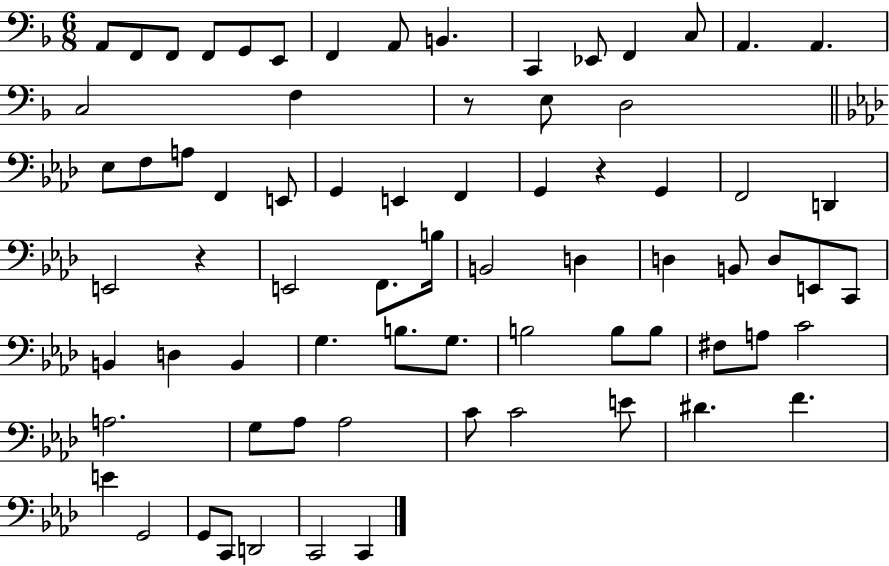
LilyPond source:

{
  \clef bass
  \numericTimeSignature
  \time 6/8
  \key f \major
  a,8 f,8 f,8 f,8 g,8 e,8 | f,4 a,8 b,4. | c,4 ees,8 f,4 c8 | a,4. a,4. | \break c2 f4 | r8 e8 d2 | \bar "||" \break \key aes \major ees8 f8 a8 f,4 e,8 | g,4 e,4 f,4 | g,4 r4 g,4 | f,2 d,4 | \break e,2 r4 | e,2 f,8. b16 | b,2 d4 | d4 b,8 d8 e,8 c,8 | \break b,4 d4 b,4 | g4. b8. g8. | b2 b8 b8 | fis8 a8 c'2 | \break a2. | g8 aes8 aes2 | c'8 c'2 e'8 | dis'4. f'4. | \break e'4 g,2 | g,8 c,8 d,2 | c,2 c,4 | \bar "|."
}